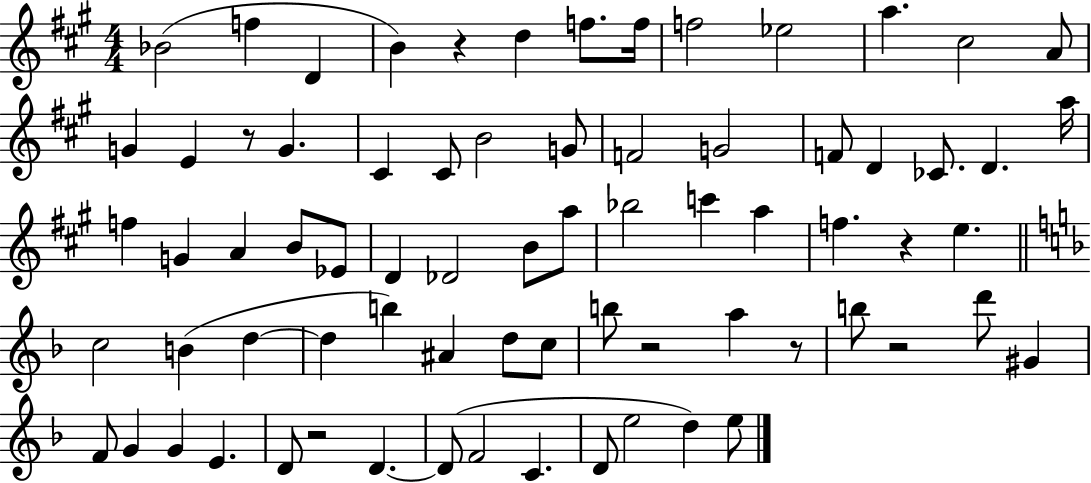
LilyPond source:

{
  \clef treble
  \numericTimeSignature
  \time 4/4
  \key a \major
  bes'2( f''4 d'4 | b'4) r4 d''4 f''8. f''16 | f''2 ees''2 | a''4. cis''2 a'8 | \break g'4 e'4 r8 g'4. | cis'4 cis'8 b'2 g'8 | f'2 g'2 | f'8 d'4 ces'8. d'4. a''16 | \break f''4 g'4 a'4 b'8 ees'8 | d'4 des'2 b'8 a''8 | bes''2 c'''4 a''4 | f''4. r4 e''4. | \break \bar "||" \break \key f \major c''2 b'4( d''4~ | d''4 b''4) ais'4 d''8 c''8 | b''8 r2 a''4 r8 | b''8 r2 d'''8 gis'4 | \break f'8 g'4 g'4 e'4. | d'8 r2 d'4.~ | d'8( f'2 c'4. | d'8 e''2 d''4) e''8 | \break \bar "|."
}